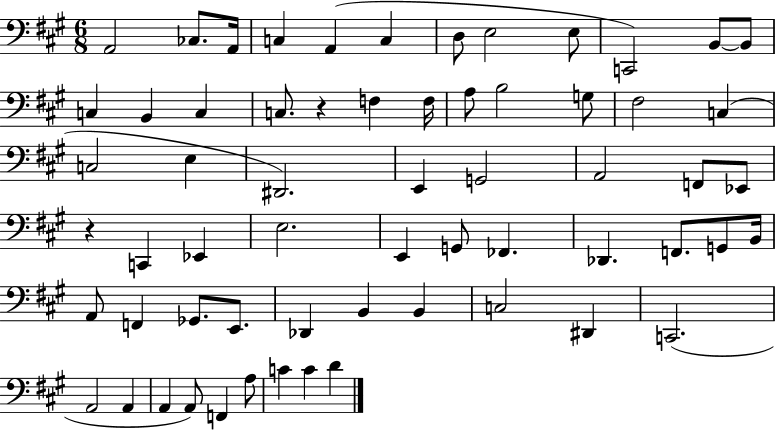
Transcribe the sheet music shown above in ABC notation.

X:1
T:
M:6/8
L:1/8
K:A clef=bass
A,,4 _C,3/2 A,,/2 | =C,2 (A,,2 =C,2 | D, E,4 E, | =C,,4) B,,- B,, |
=C,2 B,,2 =C,2 | =C,3/2 z2 =F,2 =F,/2 | A, B,4 =G, | F,4 (=C,2 |
=C,4 E,2 | ^D,,6) | E,,2 =G,,4 | A,,4 =F,, _E,, |
z2 =C,,2 _E,,2 | E,6 | E,,2 =G,, _F,,3 | _D,,3 =F,,3/2 =G,, B,,/2 |
A,, =F,,2 _G,,3/2 E,,3/2 | _D,,2 B,,2 B,,2 | =C,4 ^D,,2 | (=C,,6 |
A,,4 A,,2 | A,,2 A,,) =F,,2 A, | =C2 =C2 D2 |]